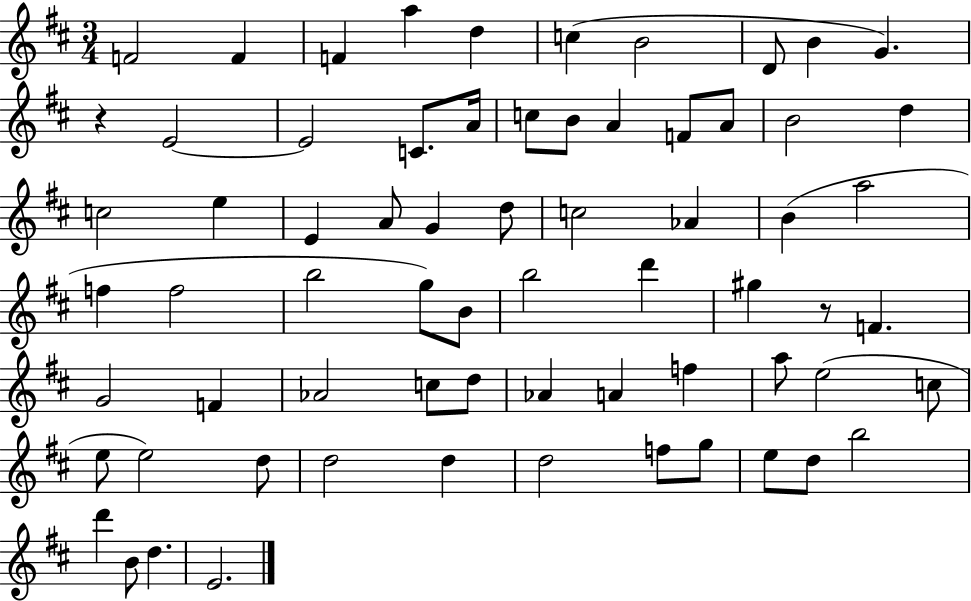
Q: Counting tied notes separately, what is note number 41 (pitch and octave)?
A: G4